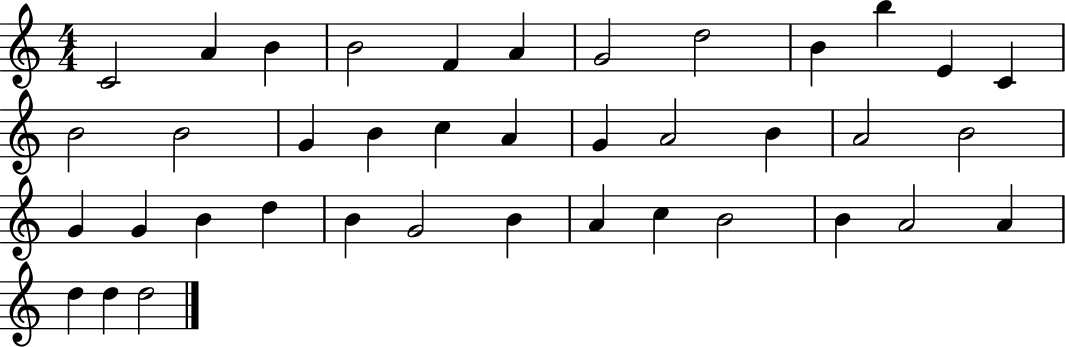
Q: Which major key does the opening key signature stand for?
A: C major